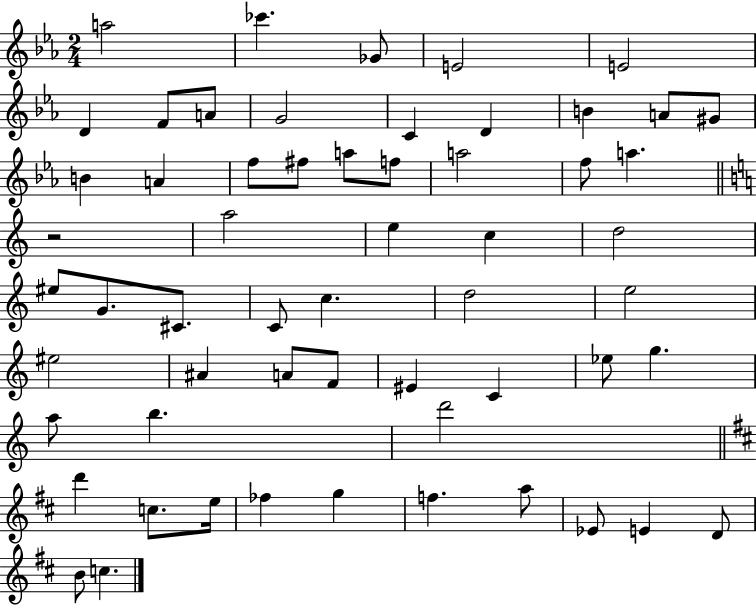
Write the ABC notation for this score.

X:1
T:
M:2/4
L:1/8
K:Eb
=a4 | _c'3 _G | =E4 | =E4 |
D2 F =A | G4 | C2 D2 | =B2 =A ^G |
=B2 =A2 | f ^f =a =f | =a4 | f =a3 ||
K:Am
z4 | a4 | e2 c2 | d4 |
^e G3/2 ^C3/2 | C c3 | d4 | e4 |
^e4 | ^A2 =A F | ^E2 C2 | _e g3 |
a b3 | d'4 ||
K:Bm
d'2 =c3/2 e/2 | _f2 g2 | =f3 a | _E =E2 D |
B =c3 |]